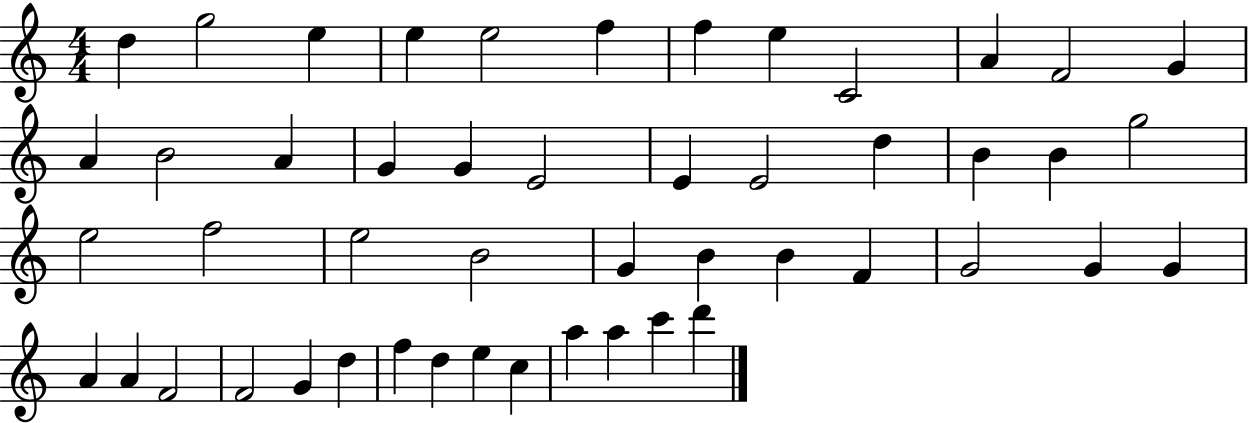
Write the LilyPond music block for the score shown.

{
  \clef treble
  \numericTimeSignature
  \time 4/4
  \key c \major
  d''4 g''2 e''4 | e''4 e''2 f''4 | f''4 e''4 c'2 | a'4 f'2 g'4 | \break a'4 b'2 a'4 | g'4 g'4 e'2 | e'4 e'2 d''4 | b'4 b'4 g''2 | \break e''2 f''2 | e''2 b'2 | g'4 b'4 b'4 f'4 | g'2 g'4 g'4 | \break a'4 a'4 f'2 | f'2 g'4 d''4 | f''4 d''4 e''4 c''4 | a''4 a''4 c'''4 d'''4 | \break \bar "|."
}